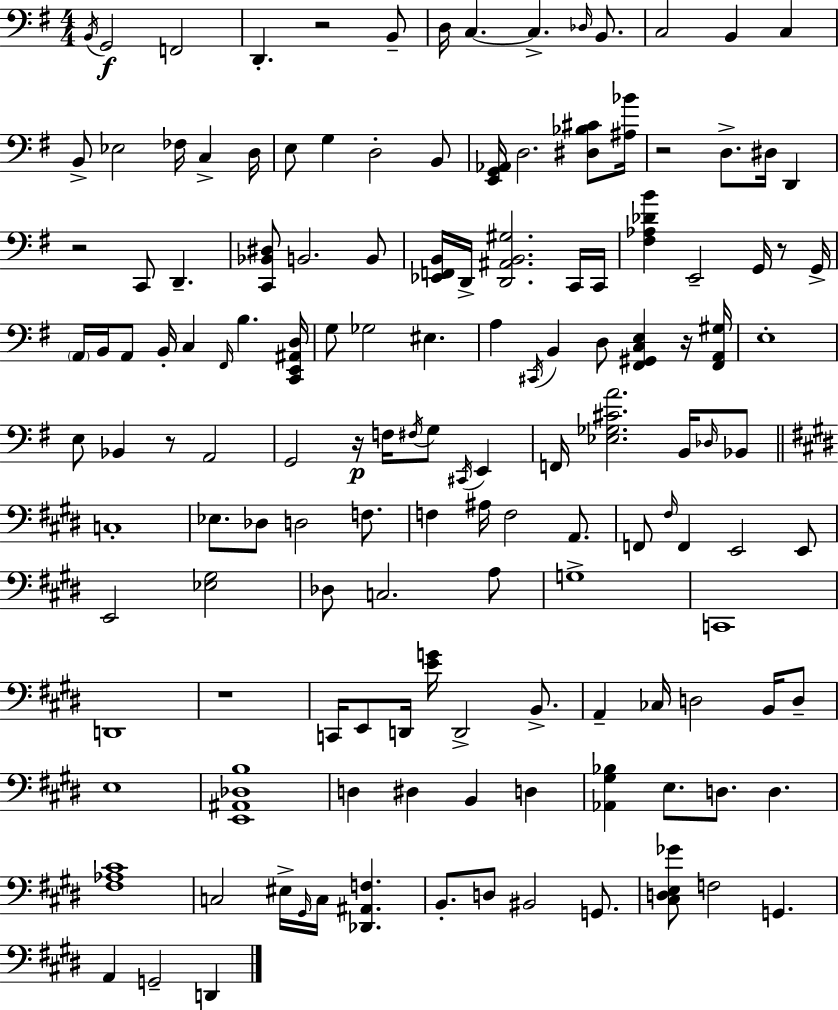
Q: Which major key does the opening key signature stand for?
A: G major